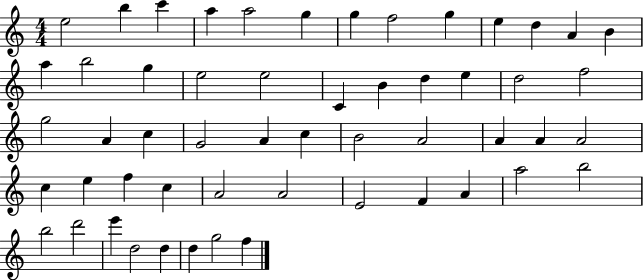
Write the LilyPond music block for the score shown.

{
  \clef treble
  \numericTimeSignature
  \time 4/4
  \key c \major
  e''2 b''4 c'''4 | a''4 a''2 g''4 | g''4 f''2 g''4 | e''4 d''4 a'4 b'4 | \break a''4 b''2 g''4 | e''2 e''2 | c'4 b'4 d''4 e''4 | d''2 f''2 | \break g''2 a'4 c''4 | g'2 a'4 c''4 | b'2 a'2 | a'4 a'4 a'2 | \break c''4 e''4 f''4 c''4 | a'2 a'2 | e'2 f'4 a'4 | a''2 b''2 | \break b''2 d'''2 | e'''4 d''2 d''4 | d''4 g''2 f''4 | \bar "|."
}